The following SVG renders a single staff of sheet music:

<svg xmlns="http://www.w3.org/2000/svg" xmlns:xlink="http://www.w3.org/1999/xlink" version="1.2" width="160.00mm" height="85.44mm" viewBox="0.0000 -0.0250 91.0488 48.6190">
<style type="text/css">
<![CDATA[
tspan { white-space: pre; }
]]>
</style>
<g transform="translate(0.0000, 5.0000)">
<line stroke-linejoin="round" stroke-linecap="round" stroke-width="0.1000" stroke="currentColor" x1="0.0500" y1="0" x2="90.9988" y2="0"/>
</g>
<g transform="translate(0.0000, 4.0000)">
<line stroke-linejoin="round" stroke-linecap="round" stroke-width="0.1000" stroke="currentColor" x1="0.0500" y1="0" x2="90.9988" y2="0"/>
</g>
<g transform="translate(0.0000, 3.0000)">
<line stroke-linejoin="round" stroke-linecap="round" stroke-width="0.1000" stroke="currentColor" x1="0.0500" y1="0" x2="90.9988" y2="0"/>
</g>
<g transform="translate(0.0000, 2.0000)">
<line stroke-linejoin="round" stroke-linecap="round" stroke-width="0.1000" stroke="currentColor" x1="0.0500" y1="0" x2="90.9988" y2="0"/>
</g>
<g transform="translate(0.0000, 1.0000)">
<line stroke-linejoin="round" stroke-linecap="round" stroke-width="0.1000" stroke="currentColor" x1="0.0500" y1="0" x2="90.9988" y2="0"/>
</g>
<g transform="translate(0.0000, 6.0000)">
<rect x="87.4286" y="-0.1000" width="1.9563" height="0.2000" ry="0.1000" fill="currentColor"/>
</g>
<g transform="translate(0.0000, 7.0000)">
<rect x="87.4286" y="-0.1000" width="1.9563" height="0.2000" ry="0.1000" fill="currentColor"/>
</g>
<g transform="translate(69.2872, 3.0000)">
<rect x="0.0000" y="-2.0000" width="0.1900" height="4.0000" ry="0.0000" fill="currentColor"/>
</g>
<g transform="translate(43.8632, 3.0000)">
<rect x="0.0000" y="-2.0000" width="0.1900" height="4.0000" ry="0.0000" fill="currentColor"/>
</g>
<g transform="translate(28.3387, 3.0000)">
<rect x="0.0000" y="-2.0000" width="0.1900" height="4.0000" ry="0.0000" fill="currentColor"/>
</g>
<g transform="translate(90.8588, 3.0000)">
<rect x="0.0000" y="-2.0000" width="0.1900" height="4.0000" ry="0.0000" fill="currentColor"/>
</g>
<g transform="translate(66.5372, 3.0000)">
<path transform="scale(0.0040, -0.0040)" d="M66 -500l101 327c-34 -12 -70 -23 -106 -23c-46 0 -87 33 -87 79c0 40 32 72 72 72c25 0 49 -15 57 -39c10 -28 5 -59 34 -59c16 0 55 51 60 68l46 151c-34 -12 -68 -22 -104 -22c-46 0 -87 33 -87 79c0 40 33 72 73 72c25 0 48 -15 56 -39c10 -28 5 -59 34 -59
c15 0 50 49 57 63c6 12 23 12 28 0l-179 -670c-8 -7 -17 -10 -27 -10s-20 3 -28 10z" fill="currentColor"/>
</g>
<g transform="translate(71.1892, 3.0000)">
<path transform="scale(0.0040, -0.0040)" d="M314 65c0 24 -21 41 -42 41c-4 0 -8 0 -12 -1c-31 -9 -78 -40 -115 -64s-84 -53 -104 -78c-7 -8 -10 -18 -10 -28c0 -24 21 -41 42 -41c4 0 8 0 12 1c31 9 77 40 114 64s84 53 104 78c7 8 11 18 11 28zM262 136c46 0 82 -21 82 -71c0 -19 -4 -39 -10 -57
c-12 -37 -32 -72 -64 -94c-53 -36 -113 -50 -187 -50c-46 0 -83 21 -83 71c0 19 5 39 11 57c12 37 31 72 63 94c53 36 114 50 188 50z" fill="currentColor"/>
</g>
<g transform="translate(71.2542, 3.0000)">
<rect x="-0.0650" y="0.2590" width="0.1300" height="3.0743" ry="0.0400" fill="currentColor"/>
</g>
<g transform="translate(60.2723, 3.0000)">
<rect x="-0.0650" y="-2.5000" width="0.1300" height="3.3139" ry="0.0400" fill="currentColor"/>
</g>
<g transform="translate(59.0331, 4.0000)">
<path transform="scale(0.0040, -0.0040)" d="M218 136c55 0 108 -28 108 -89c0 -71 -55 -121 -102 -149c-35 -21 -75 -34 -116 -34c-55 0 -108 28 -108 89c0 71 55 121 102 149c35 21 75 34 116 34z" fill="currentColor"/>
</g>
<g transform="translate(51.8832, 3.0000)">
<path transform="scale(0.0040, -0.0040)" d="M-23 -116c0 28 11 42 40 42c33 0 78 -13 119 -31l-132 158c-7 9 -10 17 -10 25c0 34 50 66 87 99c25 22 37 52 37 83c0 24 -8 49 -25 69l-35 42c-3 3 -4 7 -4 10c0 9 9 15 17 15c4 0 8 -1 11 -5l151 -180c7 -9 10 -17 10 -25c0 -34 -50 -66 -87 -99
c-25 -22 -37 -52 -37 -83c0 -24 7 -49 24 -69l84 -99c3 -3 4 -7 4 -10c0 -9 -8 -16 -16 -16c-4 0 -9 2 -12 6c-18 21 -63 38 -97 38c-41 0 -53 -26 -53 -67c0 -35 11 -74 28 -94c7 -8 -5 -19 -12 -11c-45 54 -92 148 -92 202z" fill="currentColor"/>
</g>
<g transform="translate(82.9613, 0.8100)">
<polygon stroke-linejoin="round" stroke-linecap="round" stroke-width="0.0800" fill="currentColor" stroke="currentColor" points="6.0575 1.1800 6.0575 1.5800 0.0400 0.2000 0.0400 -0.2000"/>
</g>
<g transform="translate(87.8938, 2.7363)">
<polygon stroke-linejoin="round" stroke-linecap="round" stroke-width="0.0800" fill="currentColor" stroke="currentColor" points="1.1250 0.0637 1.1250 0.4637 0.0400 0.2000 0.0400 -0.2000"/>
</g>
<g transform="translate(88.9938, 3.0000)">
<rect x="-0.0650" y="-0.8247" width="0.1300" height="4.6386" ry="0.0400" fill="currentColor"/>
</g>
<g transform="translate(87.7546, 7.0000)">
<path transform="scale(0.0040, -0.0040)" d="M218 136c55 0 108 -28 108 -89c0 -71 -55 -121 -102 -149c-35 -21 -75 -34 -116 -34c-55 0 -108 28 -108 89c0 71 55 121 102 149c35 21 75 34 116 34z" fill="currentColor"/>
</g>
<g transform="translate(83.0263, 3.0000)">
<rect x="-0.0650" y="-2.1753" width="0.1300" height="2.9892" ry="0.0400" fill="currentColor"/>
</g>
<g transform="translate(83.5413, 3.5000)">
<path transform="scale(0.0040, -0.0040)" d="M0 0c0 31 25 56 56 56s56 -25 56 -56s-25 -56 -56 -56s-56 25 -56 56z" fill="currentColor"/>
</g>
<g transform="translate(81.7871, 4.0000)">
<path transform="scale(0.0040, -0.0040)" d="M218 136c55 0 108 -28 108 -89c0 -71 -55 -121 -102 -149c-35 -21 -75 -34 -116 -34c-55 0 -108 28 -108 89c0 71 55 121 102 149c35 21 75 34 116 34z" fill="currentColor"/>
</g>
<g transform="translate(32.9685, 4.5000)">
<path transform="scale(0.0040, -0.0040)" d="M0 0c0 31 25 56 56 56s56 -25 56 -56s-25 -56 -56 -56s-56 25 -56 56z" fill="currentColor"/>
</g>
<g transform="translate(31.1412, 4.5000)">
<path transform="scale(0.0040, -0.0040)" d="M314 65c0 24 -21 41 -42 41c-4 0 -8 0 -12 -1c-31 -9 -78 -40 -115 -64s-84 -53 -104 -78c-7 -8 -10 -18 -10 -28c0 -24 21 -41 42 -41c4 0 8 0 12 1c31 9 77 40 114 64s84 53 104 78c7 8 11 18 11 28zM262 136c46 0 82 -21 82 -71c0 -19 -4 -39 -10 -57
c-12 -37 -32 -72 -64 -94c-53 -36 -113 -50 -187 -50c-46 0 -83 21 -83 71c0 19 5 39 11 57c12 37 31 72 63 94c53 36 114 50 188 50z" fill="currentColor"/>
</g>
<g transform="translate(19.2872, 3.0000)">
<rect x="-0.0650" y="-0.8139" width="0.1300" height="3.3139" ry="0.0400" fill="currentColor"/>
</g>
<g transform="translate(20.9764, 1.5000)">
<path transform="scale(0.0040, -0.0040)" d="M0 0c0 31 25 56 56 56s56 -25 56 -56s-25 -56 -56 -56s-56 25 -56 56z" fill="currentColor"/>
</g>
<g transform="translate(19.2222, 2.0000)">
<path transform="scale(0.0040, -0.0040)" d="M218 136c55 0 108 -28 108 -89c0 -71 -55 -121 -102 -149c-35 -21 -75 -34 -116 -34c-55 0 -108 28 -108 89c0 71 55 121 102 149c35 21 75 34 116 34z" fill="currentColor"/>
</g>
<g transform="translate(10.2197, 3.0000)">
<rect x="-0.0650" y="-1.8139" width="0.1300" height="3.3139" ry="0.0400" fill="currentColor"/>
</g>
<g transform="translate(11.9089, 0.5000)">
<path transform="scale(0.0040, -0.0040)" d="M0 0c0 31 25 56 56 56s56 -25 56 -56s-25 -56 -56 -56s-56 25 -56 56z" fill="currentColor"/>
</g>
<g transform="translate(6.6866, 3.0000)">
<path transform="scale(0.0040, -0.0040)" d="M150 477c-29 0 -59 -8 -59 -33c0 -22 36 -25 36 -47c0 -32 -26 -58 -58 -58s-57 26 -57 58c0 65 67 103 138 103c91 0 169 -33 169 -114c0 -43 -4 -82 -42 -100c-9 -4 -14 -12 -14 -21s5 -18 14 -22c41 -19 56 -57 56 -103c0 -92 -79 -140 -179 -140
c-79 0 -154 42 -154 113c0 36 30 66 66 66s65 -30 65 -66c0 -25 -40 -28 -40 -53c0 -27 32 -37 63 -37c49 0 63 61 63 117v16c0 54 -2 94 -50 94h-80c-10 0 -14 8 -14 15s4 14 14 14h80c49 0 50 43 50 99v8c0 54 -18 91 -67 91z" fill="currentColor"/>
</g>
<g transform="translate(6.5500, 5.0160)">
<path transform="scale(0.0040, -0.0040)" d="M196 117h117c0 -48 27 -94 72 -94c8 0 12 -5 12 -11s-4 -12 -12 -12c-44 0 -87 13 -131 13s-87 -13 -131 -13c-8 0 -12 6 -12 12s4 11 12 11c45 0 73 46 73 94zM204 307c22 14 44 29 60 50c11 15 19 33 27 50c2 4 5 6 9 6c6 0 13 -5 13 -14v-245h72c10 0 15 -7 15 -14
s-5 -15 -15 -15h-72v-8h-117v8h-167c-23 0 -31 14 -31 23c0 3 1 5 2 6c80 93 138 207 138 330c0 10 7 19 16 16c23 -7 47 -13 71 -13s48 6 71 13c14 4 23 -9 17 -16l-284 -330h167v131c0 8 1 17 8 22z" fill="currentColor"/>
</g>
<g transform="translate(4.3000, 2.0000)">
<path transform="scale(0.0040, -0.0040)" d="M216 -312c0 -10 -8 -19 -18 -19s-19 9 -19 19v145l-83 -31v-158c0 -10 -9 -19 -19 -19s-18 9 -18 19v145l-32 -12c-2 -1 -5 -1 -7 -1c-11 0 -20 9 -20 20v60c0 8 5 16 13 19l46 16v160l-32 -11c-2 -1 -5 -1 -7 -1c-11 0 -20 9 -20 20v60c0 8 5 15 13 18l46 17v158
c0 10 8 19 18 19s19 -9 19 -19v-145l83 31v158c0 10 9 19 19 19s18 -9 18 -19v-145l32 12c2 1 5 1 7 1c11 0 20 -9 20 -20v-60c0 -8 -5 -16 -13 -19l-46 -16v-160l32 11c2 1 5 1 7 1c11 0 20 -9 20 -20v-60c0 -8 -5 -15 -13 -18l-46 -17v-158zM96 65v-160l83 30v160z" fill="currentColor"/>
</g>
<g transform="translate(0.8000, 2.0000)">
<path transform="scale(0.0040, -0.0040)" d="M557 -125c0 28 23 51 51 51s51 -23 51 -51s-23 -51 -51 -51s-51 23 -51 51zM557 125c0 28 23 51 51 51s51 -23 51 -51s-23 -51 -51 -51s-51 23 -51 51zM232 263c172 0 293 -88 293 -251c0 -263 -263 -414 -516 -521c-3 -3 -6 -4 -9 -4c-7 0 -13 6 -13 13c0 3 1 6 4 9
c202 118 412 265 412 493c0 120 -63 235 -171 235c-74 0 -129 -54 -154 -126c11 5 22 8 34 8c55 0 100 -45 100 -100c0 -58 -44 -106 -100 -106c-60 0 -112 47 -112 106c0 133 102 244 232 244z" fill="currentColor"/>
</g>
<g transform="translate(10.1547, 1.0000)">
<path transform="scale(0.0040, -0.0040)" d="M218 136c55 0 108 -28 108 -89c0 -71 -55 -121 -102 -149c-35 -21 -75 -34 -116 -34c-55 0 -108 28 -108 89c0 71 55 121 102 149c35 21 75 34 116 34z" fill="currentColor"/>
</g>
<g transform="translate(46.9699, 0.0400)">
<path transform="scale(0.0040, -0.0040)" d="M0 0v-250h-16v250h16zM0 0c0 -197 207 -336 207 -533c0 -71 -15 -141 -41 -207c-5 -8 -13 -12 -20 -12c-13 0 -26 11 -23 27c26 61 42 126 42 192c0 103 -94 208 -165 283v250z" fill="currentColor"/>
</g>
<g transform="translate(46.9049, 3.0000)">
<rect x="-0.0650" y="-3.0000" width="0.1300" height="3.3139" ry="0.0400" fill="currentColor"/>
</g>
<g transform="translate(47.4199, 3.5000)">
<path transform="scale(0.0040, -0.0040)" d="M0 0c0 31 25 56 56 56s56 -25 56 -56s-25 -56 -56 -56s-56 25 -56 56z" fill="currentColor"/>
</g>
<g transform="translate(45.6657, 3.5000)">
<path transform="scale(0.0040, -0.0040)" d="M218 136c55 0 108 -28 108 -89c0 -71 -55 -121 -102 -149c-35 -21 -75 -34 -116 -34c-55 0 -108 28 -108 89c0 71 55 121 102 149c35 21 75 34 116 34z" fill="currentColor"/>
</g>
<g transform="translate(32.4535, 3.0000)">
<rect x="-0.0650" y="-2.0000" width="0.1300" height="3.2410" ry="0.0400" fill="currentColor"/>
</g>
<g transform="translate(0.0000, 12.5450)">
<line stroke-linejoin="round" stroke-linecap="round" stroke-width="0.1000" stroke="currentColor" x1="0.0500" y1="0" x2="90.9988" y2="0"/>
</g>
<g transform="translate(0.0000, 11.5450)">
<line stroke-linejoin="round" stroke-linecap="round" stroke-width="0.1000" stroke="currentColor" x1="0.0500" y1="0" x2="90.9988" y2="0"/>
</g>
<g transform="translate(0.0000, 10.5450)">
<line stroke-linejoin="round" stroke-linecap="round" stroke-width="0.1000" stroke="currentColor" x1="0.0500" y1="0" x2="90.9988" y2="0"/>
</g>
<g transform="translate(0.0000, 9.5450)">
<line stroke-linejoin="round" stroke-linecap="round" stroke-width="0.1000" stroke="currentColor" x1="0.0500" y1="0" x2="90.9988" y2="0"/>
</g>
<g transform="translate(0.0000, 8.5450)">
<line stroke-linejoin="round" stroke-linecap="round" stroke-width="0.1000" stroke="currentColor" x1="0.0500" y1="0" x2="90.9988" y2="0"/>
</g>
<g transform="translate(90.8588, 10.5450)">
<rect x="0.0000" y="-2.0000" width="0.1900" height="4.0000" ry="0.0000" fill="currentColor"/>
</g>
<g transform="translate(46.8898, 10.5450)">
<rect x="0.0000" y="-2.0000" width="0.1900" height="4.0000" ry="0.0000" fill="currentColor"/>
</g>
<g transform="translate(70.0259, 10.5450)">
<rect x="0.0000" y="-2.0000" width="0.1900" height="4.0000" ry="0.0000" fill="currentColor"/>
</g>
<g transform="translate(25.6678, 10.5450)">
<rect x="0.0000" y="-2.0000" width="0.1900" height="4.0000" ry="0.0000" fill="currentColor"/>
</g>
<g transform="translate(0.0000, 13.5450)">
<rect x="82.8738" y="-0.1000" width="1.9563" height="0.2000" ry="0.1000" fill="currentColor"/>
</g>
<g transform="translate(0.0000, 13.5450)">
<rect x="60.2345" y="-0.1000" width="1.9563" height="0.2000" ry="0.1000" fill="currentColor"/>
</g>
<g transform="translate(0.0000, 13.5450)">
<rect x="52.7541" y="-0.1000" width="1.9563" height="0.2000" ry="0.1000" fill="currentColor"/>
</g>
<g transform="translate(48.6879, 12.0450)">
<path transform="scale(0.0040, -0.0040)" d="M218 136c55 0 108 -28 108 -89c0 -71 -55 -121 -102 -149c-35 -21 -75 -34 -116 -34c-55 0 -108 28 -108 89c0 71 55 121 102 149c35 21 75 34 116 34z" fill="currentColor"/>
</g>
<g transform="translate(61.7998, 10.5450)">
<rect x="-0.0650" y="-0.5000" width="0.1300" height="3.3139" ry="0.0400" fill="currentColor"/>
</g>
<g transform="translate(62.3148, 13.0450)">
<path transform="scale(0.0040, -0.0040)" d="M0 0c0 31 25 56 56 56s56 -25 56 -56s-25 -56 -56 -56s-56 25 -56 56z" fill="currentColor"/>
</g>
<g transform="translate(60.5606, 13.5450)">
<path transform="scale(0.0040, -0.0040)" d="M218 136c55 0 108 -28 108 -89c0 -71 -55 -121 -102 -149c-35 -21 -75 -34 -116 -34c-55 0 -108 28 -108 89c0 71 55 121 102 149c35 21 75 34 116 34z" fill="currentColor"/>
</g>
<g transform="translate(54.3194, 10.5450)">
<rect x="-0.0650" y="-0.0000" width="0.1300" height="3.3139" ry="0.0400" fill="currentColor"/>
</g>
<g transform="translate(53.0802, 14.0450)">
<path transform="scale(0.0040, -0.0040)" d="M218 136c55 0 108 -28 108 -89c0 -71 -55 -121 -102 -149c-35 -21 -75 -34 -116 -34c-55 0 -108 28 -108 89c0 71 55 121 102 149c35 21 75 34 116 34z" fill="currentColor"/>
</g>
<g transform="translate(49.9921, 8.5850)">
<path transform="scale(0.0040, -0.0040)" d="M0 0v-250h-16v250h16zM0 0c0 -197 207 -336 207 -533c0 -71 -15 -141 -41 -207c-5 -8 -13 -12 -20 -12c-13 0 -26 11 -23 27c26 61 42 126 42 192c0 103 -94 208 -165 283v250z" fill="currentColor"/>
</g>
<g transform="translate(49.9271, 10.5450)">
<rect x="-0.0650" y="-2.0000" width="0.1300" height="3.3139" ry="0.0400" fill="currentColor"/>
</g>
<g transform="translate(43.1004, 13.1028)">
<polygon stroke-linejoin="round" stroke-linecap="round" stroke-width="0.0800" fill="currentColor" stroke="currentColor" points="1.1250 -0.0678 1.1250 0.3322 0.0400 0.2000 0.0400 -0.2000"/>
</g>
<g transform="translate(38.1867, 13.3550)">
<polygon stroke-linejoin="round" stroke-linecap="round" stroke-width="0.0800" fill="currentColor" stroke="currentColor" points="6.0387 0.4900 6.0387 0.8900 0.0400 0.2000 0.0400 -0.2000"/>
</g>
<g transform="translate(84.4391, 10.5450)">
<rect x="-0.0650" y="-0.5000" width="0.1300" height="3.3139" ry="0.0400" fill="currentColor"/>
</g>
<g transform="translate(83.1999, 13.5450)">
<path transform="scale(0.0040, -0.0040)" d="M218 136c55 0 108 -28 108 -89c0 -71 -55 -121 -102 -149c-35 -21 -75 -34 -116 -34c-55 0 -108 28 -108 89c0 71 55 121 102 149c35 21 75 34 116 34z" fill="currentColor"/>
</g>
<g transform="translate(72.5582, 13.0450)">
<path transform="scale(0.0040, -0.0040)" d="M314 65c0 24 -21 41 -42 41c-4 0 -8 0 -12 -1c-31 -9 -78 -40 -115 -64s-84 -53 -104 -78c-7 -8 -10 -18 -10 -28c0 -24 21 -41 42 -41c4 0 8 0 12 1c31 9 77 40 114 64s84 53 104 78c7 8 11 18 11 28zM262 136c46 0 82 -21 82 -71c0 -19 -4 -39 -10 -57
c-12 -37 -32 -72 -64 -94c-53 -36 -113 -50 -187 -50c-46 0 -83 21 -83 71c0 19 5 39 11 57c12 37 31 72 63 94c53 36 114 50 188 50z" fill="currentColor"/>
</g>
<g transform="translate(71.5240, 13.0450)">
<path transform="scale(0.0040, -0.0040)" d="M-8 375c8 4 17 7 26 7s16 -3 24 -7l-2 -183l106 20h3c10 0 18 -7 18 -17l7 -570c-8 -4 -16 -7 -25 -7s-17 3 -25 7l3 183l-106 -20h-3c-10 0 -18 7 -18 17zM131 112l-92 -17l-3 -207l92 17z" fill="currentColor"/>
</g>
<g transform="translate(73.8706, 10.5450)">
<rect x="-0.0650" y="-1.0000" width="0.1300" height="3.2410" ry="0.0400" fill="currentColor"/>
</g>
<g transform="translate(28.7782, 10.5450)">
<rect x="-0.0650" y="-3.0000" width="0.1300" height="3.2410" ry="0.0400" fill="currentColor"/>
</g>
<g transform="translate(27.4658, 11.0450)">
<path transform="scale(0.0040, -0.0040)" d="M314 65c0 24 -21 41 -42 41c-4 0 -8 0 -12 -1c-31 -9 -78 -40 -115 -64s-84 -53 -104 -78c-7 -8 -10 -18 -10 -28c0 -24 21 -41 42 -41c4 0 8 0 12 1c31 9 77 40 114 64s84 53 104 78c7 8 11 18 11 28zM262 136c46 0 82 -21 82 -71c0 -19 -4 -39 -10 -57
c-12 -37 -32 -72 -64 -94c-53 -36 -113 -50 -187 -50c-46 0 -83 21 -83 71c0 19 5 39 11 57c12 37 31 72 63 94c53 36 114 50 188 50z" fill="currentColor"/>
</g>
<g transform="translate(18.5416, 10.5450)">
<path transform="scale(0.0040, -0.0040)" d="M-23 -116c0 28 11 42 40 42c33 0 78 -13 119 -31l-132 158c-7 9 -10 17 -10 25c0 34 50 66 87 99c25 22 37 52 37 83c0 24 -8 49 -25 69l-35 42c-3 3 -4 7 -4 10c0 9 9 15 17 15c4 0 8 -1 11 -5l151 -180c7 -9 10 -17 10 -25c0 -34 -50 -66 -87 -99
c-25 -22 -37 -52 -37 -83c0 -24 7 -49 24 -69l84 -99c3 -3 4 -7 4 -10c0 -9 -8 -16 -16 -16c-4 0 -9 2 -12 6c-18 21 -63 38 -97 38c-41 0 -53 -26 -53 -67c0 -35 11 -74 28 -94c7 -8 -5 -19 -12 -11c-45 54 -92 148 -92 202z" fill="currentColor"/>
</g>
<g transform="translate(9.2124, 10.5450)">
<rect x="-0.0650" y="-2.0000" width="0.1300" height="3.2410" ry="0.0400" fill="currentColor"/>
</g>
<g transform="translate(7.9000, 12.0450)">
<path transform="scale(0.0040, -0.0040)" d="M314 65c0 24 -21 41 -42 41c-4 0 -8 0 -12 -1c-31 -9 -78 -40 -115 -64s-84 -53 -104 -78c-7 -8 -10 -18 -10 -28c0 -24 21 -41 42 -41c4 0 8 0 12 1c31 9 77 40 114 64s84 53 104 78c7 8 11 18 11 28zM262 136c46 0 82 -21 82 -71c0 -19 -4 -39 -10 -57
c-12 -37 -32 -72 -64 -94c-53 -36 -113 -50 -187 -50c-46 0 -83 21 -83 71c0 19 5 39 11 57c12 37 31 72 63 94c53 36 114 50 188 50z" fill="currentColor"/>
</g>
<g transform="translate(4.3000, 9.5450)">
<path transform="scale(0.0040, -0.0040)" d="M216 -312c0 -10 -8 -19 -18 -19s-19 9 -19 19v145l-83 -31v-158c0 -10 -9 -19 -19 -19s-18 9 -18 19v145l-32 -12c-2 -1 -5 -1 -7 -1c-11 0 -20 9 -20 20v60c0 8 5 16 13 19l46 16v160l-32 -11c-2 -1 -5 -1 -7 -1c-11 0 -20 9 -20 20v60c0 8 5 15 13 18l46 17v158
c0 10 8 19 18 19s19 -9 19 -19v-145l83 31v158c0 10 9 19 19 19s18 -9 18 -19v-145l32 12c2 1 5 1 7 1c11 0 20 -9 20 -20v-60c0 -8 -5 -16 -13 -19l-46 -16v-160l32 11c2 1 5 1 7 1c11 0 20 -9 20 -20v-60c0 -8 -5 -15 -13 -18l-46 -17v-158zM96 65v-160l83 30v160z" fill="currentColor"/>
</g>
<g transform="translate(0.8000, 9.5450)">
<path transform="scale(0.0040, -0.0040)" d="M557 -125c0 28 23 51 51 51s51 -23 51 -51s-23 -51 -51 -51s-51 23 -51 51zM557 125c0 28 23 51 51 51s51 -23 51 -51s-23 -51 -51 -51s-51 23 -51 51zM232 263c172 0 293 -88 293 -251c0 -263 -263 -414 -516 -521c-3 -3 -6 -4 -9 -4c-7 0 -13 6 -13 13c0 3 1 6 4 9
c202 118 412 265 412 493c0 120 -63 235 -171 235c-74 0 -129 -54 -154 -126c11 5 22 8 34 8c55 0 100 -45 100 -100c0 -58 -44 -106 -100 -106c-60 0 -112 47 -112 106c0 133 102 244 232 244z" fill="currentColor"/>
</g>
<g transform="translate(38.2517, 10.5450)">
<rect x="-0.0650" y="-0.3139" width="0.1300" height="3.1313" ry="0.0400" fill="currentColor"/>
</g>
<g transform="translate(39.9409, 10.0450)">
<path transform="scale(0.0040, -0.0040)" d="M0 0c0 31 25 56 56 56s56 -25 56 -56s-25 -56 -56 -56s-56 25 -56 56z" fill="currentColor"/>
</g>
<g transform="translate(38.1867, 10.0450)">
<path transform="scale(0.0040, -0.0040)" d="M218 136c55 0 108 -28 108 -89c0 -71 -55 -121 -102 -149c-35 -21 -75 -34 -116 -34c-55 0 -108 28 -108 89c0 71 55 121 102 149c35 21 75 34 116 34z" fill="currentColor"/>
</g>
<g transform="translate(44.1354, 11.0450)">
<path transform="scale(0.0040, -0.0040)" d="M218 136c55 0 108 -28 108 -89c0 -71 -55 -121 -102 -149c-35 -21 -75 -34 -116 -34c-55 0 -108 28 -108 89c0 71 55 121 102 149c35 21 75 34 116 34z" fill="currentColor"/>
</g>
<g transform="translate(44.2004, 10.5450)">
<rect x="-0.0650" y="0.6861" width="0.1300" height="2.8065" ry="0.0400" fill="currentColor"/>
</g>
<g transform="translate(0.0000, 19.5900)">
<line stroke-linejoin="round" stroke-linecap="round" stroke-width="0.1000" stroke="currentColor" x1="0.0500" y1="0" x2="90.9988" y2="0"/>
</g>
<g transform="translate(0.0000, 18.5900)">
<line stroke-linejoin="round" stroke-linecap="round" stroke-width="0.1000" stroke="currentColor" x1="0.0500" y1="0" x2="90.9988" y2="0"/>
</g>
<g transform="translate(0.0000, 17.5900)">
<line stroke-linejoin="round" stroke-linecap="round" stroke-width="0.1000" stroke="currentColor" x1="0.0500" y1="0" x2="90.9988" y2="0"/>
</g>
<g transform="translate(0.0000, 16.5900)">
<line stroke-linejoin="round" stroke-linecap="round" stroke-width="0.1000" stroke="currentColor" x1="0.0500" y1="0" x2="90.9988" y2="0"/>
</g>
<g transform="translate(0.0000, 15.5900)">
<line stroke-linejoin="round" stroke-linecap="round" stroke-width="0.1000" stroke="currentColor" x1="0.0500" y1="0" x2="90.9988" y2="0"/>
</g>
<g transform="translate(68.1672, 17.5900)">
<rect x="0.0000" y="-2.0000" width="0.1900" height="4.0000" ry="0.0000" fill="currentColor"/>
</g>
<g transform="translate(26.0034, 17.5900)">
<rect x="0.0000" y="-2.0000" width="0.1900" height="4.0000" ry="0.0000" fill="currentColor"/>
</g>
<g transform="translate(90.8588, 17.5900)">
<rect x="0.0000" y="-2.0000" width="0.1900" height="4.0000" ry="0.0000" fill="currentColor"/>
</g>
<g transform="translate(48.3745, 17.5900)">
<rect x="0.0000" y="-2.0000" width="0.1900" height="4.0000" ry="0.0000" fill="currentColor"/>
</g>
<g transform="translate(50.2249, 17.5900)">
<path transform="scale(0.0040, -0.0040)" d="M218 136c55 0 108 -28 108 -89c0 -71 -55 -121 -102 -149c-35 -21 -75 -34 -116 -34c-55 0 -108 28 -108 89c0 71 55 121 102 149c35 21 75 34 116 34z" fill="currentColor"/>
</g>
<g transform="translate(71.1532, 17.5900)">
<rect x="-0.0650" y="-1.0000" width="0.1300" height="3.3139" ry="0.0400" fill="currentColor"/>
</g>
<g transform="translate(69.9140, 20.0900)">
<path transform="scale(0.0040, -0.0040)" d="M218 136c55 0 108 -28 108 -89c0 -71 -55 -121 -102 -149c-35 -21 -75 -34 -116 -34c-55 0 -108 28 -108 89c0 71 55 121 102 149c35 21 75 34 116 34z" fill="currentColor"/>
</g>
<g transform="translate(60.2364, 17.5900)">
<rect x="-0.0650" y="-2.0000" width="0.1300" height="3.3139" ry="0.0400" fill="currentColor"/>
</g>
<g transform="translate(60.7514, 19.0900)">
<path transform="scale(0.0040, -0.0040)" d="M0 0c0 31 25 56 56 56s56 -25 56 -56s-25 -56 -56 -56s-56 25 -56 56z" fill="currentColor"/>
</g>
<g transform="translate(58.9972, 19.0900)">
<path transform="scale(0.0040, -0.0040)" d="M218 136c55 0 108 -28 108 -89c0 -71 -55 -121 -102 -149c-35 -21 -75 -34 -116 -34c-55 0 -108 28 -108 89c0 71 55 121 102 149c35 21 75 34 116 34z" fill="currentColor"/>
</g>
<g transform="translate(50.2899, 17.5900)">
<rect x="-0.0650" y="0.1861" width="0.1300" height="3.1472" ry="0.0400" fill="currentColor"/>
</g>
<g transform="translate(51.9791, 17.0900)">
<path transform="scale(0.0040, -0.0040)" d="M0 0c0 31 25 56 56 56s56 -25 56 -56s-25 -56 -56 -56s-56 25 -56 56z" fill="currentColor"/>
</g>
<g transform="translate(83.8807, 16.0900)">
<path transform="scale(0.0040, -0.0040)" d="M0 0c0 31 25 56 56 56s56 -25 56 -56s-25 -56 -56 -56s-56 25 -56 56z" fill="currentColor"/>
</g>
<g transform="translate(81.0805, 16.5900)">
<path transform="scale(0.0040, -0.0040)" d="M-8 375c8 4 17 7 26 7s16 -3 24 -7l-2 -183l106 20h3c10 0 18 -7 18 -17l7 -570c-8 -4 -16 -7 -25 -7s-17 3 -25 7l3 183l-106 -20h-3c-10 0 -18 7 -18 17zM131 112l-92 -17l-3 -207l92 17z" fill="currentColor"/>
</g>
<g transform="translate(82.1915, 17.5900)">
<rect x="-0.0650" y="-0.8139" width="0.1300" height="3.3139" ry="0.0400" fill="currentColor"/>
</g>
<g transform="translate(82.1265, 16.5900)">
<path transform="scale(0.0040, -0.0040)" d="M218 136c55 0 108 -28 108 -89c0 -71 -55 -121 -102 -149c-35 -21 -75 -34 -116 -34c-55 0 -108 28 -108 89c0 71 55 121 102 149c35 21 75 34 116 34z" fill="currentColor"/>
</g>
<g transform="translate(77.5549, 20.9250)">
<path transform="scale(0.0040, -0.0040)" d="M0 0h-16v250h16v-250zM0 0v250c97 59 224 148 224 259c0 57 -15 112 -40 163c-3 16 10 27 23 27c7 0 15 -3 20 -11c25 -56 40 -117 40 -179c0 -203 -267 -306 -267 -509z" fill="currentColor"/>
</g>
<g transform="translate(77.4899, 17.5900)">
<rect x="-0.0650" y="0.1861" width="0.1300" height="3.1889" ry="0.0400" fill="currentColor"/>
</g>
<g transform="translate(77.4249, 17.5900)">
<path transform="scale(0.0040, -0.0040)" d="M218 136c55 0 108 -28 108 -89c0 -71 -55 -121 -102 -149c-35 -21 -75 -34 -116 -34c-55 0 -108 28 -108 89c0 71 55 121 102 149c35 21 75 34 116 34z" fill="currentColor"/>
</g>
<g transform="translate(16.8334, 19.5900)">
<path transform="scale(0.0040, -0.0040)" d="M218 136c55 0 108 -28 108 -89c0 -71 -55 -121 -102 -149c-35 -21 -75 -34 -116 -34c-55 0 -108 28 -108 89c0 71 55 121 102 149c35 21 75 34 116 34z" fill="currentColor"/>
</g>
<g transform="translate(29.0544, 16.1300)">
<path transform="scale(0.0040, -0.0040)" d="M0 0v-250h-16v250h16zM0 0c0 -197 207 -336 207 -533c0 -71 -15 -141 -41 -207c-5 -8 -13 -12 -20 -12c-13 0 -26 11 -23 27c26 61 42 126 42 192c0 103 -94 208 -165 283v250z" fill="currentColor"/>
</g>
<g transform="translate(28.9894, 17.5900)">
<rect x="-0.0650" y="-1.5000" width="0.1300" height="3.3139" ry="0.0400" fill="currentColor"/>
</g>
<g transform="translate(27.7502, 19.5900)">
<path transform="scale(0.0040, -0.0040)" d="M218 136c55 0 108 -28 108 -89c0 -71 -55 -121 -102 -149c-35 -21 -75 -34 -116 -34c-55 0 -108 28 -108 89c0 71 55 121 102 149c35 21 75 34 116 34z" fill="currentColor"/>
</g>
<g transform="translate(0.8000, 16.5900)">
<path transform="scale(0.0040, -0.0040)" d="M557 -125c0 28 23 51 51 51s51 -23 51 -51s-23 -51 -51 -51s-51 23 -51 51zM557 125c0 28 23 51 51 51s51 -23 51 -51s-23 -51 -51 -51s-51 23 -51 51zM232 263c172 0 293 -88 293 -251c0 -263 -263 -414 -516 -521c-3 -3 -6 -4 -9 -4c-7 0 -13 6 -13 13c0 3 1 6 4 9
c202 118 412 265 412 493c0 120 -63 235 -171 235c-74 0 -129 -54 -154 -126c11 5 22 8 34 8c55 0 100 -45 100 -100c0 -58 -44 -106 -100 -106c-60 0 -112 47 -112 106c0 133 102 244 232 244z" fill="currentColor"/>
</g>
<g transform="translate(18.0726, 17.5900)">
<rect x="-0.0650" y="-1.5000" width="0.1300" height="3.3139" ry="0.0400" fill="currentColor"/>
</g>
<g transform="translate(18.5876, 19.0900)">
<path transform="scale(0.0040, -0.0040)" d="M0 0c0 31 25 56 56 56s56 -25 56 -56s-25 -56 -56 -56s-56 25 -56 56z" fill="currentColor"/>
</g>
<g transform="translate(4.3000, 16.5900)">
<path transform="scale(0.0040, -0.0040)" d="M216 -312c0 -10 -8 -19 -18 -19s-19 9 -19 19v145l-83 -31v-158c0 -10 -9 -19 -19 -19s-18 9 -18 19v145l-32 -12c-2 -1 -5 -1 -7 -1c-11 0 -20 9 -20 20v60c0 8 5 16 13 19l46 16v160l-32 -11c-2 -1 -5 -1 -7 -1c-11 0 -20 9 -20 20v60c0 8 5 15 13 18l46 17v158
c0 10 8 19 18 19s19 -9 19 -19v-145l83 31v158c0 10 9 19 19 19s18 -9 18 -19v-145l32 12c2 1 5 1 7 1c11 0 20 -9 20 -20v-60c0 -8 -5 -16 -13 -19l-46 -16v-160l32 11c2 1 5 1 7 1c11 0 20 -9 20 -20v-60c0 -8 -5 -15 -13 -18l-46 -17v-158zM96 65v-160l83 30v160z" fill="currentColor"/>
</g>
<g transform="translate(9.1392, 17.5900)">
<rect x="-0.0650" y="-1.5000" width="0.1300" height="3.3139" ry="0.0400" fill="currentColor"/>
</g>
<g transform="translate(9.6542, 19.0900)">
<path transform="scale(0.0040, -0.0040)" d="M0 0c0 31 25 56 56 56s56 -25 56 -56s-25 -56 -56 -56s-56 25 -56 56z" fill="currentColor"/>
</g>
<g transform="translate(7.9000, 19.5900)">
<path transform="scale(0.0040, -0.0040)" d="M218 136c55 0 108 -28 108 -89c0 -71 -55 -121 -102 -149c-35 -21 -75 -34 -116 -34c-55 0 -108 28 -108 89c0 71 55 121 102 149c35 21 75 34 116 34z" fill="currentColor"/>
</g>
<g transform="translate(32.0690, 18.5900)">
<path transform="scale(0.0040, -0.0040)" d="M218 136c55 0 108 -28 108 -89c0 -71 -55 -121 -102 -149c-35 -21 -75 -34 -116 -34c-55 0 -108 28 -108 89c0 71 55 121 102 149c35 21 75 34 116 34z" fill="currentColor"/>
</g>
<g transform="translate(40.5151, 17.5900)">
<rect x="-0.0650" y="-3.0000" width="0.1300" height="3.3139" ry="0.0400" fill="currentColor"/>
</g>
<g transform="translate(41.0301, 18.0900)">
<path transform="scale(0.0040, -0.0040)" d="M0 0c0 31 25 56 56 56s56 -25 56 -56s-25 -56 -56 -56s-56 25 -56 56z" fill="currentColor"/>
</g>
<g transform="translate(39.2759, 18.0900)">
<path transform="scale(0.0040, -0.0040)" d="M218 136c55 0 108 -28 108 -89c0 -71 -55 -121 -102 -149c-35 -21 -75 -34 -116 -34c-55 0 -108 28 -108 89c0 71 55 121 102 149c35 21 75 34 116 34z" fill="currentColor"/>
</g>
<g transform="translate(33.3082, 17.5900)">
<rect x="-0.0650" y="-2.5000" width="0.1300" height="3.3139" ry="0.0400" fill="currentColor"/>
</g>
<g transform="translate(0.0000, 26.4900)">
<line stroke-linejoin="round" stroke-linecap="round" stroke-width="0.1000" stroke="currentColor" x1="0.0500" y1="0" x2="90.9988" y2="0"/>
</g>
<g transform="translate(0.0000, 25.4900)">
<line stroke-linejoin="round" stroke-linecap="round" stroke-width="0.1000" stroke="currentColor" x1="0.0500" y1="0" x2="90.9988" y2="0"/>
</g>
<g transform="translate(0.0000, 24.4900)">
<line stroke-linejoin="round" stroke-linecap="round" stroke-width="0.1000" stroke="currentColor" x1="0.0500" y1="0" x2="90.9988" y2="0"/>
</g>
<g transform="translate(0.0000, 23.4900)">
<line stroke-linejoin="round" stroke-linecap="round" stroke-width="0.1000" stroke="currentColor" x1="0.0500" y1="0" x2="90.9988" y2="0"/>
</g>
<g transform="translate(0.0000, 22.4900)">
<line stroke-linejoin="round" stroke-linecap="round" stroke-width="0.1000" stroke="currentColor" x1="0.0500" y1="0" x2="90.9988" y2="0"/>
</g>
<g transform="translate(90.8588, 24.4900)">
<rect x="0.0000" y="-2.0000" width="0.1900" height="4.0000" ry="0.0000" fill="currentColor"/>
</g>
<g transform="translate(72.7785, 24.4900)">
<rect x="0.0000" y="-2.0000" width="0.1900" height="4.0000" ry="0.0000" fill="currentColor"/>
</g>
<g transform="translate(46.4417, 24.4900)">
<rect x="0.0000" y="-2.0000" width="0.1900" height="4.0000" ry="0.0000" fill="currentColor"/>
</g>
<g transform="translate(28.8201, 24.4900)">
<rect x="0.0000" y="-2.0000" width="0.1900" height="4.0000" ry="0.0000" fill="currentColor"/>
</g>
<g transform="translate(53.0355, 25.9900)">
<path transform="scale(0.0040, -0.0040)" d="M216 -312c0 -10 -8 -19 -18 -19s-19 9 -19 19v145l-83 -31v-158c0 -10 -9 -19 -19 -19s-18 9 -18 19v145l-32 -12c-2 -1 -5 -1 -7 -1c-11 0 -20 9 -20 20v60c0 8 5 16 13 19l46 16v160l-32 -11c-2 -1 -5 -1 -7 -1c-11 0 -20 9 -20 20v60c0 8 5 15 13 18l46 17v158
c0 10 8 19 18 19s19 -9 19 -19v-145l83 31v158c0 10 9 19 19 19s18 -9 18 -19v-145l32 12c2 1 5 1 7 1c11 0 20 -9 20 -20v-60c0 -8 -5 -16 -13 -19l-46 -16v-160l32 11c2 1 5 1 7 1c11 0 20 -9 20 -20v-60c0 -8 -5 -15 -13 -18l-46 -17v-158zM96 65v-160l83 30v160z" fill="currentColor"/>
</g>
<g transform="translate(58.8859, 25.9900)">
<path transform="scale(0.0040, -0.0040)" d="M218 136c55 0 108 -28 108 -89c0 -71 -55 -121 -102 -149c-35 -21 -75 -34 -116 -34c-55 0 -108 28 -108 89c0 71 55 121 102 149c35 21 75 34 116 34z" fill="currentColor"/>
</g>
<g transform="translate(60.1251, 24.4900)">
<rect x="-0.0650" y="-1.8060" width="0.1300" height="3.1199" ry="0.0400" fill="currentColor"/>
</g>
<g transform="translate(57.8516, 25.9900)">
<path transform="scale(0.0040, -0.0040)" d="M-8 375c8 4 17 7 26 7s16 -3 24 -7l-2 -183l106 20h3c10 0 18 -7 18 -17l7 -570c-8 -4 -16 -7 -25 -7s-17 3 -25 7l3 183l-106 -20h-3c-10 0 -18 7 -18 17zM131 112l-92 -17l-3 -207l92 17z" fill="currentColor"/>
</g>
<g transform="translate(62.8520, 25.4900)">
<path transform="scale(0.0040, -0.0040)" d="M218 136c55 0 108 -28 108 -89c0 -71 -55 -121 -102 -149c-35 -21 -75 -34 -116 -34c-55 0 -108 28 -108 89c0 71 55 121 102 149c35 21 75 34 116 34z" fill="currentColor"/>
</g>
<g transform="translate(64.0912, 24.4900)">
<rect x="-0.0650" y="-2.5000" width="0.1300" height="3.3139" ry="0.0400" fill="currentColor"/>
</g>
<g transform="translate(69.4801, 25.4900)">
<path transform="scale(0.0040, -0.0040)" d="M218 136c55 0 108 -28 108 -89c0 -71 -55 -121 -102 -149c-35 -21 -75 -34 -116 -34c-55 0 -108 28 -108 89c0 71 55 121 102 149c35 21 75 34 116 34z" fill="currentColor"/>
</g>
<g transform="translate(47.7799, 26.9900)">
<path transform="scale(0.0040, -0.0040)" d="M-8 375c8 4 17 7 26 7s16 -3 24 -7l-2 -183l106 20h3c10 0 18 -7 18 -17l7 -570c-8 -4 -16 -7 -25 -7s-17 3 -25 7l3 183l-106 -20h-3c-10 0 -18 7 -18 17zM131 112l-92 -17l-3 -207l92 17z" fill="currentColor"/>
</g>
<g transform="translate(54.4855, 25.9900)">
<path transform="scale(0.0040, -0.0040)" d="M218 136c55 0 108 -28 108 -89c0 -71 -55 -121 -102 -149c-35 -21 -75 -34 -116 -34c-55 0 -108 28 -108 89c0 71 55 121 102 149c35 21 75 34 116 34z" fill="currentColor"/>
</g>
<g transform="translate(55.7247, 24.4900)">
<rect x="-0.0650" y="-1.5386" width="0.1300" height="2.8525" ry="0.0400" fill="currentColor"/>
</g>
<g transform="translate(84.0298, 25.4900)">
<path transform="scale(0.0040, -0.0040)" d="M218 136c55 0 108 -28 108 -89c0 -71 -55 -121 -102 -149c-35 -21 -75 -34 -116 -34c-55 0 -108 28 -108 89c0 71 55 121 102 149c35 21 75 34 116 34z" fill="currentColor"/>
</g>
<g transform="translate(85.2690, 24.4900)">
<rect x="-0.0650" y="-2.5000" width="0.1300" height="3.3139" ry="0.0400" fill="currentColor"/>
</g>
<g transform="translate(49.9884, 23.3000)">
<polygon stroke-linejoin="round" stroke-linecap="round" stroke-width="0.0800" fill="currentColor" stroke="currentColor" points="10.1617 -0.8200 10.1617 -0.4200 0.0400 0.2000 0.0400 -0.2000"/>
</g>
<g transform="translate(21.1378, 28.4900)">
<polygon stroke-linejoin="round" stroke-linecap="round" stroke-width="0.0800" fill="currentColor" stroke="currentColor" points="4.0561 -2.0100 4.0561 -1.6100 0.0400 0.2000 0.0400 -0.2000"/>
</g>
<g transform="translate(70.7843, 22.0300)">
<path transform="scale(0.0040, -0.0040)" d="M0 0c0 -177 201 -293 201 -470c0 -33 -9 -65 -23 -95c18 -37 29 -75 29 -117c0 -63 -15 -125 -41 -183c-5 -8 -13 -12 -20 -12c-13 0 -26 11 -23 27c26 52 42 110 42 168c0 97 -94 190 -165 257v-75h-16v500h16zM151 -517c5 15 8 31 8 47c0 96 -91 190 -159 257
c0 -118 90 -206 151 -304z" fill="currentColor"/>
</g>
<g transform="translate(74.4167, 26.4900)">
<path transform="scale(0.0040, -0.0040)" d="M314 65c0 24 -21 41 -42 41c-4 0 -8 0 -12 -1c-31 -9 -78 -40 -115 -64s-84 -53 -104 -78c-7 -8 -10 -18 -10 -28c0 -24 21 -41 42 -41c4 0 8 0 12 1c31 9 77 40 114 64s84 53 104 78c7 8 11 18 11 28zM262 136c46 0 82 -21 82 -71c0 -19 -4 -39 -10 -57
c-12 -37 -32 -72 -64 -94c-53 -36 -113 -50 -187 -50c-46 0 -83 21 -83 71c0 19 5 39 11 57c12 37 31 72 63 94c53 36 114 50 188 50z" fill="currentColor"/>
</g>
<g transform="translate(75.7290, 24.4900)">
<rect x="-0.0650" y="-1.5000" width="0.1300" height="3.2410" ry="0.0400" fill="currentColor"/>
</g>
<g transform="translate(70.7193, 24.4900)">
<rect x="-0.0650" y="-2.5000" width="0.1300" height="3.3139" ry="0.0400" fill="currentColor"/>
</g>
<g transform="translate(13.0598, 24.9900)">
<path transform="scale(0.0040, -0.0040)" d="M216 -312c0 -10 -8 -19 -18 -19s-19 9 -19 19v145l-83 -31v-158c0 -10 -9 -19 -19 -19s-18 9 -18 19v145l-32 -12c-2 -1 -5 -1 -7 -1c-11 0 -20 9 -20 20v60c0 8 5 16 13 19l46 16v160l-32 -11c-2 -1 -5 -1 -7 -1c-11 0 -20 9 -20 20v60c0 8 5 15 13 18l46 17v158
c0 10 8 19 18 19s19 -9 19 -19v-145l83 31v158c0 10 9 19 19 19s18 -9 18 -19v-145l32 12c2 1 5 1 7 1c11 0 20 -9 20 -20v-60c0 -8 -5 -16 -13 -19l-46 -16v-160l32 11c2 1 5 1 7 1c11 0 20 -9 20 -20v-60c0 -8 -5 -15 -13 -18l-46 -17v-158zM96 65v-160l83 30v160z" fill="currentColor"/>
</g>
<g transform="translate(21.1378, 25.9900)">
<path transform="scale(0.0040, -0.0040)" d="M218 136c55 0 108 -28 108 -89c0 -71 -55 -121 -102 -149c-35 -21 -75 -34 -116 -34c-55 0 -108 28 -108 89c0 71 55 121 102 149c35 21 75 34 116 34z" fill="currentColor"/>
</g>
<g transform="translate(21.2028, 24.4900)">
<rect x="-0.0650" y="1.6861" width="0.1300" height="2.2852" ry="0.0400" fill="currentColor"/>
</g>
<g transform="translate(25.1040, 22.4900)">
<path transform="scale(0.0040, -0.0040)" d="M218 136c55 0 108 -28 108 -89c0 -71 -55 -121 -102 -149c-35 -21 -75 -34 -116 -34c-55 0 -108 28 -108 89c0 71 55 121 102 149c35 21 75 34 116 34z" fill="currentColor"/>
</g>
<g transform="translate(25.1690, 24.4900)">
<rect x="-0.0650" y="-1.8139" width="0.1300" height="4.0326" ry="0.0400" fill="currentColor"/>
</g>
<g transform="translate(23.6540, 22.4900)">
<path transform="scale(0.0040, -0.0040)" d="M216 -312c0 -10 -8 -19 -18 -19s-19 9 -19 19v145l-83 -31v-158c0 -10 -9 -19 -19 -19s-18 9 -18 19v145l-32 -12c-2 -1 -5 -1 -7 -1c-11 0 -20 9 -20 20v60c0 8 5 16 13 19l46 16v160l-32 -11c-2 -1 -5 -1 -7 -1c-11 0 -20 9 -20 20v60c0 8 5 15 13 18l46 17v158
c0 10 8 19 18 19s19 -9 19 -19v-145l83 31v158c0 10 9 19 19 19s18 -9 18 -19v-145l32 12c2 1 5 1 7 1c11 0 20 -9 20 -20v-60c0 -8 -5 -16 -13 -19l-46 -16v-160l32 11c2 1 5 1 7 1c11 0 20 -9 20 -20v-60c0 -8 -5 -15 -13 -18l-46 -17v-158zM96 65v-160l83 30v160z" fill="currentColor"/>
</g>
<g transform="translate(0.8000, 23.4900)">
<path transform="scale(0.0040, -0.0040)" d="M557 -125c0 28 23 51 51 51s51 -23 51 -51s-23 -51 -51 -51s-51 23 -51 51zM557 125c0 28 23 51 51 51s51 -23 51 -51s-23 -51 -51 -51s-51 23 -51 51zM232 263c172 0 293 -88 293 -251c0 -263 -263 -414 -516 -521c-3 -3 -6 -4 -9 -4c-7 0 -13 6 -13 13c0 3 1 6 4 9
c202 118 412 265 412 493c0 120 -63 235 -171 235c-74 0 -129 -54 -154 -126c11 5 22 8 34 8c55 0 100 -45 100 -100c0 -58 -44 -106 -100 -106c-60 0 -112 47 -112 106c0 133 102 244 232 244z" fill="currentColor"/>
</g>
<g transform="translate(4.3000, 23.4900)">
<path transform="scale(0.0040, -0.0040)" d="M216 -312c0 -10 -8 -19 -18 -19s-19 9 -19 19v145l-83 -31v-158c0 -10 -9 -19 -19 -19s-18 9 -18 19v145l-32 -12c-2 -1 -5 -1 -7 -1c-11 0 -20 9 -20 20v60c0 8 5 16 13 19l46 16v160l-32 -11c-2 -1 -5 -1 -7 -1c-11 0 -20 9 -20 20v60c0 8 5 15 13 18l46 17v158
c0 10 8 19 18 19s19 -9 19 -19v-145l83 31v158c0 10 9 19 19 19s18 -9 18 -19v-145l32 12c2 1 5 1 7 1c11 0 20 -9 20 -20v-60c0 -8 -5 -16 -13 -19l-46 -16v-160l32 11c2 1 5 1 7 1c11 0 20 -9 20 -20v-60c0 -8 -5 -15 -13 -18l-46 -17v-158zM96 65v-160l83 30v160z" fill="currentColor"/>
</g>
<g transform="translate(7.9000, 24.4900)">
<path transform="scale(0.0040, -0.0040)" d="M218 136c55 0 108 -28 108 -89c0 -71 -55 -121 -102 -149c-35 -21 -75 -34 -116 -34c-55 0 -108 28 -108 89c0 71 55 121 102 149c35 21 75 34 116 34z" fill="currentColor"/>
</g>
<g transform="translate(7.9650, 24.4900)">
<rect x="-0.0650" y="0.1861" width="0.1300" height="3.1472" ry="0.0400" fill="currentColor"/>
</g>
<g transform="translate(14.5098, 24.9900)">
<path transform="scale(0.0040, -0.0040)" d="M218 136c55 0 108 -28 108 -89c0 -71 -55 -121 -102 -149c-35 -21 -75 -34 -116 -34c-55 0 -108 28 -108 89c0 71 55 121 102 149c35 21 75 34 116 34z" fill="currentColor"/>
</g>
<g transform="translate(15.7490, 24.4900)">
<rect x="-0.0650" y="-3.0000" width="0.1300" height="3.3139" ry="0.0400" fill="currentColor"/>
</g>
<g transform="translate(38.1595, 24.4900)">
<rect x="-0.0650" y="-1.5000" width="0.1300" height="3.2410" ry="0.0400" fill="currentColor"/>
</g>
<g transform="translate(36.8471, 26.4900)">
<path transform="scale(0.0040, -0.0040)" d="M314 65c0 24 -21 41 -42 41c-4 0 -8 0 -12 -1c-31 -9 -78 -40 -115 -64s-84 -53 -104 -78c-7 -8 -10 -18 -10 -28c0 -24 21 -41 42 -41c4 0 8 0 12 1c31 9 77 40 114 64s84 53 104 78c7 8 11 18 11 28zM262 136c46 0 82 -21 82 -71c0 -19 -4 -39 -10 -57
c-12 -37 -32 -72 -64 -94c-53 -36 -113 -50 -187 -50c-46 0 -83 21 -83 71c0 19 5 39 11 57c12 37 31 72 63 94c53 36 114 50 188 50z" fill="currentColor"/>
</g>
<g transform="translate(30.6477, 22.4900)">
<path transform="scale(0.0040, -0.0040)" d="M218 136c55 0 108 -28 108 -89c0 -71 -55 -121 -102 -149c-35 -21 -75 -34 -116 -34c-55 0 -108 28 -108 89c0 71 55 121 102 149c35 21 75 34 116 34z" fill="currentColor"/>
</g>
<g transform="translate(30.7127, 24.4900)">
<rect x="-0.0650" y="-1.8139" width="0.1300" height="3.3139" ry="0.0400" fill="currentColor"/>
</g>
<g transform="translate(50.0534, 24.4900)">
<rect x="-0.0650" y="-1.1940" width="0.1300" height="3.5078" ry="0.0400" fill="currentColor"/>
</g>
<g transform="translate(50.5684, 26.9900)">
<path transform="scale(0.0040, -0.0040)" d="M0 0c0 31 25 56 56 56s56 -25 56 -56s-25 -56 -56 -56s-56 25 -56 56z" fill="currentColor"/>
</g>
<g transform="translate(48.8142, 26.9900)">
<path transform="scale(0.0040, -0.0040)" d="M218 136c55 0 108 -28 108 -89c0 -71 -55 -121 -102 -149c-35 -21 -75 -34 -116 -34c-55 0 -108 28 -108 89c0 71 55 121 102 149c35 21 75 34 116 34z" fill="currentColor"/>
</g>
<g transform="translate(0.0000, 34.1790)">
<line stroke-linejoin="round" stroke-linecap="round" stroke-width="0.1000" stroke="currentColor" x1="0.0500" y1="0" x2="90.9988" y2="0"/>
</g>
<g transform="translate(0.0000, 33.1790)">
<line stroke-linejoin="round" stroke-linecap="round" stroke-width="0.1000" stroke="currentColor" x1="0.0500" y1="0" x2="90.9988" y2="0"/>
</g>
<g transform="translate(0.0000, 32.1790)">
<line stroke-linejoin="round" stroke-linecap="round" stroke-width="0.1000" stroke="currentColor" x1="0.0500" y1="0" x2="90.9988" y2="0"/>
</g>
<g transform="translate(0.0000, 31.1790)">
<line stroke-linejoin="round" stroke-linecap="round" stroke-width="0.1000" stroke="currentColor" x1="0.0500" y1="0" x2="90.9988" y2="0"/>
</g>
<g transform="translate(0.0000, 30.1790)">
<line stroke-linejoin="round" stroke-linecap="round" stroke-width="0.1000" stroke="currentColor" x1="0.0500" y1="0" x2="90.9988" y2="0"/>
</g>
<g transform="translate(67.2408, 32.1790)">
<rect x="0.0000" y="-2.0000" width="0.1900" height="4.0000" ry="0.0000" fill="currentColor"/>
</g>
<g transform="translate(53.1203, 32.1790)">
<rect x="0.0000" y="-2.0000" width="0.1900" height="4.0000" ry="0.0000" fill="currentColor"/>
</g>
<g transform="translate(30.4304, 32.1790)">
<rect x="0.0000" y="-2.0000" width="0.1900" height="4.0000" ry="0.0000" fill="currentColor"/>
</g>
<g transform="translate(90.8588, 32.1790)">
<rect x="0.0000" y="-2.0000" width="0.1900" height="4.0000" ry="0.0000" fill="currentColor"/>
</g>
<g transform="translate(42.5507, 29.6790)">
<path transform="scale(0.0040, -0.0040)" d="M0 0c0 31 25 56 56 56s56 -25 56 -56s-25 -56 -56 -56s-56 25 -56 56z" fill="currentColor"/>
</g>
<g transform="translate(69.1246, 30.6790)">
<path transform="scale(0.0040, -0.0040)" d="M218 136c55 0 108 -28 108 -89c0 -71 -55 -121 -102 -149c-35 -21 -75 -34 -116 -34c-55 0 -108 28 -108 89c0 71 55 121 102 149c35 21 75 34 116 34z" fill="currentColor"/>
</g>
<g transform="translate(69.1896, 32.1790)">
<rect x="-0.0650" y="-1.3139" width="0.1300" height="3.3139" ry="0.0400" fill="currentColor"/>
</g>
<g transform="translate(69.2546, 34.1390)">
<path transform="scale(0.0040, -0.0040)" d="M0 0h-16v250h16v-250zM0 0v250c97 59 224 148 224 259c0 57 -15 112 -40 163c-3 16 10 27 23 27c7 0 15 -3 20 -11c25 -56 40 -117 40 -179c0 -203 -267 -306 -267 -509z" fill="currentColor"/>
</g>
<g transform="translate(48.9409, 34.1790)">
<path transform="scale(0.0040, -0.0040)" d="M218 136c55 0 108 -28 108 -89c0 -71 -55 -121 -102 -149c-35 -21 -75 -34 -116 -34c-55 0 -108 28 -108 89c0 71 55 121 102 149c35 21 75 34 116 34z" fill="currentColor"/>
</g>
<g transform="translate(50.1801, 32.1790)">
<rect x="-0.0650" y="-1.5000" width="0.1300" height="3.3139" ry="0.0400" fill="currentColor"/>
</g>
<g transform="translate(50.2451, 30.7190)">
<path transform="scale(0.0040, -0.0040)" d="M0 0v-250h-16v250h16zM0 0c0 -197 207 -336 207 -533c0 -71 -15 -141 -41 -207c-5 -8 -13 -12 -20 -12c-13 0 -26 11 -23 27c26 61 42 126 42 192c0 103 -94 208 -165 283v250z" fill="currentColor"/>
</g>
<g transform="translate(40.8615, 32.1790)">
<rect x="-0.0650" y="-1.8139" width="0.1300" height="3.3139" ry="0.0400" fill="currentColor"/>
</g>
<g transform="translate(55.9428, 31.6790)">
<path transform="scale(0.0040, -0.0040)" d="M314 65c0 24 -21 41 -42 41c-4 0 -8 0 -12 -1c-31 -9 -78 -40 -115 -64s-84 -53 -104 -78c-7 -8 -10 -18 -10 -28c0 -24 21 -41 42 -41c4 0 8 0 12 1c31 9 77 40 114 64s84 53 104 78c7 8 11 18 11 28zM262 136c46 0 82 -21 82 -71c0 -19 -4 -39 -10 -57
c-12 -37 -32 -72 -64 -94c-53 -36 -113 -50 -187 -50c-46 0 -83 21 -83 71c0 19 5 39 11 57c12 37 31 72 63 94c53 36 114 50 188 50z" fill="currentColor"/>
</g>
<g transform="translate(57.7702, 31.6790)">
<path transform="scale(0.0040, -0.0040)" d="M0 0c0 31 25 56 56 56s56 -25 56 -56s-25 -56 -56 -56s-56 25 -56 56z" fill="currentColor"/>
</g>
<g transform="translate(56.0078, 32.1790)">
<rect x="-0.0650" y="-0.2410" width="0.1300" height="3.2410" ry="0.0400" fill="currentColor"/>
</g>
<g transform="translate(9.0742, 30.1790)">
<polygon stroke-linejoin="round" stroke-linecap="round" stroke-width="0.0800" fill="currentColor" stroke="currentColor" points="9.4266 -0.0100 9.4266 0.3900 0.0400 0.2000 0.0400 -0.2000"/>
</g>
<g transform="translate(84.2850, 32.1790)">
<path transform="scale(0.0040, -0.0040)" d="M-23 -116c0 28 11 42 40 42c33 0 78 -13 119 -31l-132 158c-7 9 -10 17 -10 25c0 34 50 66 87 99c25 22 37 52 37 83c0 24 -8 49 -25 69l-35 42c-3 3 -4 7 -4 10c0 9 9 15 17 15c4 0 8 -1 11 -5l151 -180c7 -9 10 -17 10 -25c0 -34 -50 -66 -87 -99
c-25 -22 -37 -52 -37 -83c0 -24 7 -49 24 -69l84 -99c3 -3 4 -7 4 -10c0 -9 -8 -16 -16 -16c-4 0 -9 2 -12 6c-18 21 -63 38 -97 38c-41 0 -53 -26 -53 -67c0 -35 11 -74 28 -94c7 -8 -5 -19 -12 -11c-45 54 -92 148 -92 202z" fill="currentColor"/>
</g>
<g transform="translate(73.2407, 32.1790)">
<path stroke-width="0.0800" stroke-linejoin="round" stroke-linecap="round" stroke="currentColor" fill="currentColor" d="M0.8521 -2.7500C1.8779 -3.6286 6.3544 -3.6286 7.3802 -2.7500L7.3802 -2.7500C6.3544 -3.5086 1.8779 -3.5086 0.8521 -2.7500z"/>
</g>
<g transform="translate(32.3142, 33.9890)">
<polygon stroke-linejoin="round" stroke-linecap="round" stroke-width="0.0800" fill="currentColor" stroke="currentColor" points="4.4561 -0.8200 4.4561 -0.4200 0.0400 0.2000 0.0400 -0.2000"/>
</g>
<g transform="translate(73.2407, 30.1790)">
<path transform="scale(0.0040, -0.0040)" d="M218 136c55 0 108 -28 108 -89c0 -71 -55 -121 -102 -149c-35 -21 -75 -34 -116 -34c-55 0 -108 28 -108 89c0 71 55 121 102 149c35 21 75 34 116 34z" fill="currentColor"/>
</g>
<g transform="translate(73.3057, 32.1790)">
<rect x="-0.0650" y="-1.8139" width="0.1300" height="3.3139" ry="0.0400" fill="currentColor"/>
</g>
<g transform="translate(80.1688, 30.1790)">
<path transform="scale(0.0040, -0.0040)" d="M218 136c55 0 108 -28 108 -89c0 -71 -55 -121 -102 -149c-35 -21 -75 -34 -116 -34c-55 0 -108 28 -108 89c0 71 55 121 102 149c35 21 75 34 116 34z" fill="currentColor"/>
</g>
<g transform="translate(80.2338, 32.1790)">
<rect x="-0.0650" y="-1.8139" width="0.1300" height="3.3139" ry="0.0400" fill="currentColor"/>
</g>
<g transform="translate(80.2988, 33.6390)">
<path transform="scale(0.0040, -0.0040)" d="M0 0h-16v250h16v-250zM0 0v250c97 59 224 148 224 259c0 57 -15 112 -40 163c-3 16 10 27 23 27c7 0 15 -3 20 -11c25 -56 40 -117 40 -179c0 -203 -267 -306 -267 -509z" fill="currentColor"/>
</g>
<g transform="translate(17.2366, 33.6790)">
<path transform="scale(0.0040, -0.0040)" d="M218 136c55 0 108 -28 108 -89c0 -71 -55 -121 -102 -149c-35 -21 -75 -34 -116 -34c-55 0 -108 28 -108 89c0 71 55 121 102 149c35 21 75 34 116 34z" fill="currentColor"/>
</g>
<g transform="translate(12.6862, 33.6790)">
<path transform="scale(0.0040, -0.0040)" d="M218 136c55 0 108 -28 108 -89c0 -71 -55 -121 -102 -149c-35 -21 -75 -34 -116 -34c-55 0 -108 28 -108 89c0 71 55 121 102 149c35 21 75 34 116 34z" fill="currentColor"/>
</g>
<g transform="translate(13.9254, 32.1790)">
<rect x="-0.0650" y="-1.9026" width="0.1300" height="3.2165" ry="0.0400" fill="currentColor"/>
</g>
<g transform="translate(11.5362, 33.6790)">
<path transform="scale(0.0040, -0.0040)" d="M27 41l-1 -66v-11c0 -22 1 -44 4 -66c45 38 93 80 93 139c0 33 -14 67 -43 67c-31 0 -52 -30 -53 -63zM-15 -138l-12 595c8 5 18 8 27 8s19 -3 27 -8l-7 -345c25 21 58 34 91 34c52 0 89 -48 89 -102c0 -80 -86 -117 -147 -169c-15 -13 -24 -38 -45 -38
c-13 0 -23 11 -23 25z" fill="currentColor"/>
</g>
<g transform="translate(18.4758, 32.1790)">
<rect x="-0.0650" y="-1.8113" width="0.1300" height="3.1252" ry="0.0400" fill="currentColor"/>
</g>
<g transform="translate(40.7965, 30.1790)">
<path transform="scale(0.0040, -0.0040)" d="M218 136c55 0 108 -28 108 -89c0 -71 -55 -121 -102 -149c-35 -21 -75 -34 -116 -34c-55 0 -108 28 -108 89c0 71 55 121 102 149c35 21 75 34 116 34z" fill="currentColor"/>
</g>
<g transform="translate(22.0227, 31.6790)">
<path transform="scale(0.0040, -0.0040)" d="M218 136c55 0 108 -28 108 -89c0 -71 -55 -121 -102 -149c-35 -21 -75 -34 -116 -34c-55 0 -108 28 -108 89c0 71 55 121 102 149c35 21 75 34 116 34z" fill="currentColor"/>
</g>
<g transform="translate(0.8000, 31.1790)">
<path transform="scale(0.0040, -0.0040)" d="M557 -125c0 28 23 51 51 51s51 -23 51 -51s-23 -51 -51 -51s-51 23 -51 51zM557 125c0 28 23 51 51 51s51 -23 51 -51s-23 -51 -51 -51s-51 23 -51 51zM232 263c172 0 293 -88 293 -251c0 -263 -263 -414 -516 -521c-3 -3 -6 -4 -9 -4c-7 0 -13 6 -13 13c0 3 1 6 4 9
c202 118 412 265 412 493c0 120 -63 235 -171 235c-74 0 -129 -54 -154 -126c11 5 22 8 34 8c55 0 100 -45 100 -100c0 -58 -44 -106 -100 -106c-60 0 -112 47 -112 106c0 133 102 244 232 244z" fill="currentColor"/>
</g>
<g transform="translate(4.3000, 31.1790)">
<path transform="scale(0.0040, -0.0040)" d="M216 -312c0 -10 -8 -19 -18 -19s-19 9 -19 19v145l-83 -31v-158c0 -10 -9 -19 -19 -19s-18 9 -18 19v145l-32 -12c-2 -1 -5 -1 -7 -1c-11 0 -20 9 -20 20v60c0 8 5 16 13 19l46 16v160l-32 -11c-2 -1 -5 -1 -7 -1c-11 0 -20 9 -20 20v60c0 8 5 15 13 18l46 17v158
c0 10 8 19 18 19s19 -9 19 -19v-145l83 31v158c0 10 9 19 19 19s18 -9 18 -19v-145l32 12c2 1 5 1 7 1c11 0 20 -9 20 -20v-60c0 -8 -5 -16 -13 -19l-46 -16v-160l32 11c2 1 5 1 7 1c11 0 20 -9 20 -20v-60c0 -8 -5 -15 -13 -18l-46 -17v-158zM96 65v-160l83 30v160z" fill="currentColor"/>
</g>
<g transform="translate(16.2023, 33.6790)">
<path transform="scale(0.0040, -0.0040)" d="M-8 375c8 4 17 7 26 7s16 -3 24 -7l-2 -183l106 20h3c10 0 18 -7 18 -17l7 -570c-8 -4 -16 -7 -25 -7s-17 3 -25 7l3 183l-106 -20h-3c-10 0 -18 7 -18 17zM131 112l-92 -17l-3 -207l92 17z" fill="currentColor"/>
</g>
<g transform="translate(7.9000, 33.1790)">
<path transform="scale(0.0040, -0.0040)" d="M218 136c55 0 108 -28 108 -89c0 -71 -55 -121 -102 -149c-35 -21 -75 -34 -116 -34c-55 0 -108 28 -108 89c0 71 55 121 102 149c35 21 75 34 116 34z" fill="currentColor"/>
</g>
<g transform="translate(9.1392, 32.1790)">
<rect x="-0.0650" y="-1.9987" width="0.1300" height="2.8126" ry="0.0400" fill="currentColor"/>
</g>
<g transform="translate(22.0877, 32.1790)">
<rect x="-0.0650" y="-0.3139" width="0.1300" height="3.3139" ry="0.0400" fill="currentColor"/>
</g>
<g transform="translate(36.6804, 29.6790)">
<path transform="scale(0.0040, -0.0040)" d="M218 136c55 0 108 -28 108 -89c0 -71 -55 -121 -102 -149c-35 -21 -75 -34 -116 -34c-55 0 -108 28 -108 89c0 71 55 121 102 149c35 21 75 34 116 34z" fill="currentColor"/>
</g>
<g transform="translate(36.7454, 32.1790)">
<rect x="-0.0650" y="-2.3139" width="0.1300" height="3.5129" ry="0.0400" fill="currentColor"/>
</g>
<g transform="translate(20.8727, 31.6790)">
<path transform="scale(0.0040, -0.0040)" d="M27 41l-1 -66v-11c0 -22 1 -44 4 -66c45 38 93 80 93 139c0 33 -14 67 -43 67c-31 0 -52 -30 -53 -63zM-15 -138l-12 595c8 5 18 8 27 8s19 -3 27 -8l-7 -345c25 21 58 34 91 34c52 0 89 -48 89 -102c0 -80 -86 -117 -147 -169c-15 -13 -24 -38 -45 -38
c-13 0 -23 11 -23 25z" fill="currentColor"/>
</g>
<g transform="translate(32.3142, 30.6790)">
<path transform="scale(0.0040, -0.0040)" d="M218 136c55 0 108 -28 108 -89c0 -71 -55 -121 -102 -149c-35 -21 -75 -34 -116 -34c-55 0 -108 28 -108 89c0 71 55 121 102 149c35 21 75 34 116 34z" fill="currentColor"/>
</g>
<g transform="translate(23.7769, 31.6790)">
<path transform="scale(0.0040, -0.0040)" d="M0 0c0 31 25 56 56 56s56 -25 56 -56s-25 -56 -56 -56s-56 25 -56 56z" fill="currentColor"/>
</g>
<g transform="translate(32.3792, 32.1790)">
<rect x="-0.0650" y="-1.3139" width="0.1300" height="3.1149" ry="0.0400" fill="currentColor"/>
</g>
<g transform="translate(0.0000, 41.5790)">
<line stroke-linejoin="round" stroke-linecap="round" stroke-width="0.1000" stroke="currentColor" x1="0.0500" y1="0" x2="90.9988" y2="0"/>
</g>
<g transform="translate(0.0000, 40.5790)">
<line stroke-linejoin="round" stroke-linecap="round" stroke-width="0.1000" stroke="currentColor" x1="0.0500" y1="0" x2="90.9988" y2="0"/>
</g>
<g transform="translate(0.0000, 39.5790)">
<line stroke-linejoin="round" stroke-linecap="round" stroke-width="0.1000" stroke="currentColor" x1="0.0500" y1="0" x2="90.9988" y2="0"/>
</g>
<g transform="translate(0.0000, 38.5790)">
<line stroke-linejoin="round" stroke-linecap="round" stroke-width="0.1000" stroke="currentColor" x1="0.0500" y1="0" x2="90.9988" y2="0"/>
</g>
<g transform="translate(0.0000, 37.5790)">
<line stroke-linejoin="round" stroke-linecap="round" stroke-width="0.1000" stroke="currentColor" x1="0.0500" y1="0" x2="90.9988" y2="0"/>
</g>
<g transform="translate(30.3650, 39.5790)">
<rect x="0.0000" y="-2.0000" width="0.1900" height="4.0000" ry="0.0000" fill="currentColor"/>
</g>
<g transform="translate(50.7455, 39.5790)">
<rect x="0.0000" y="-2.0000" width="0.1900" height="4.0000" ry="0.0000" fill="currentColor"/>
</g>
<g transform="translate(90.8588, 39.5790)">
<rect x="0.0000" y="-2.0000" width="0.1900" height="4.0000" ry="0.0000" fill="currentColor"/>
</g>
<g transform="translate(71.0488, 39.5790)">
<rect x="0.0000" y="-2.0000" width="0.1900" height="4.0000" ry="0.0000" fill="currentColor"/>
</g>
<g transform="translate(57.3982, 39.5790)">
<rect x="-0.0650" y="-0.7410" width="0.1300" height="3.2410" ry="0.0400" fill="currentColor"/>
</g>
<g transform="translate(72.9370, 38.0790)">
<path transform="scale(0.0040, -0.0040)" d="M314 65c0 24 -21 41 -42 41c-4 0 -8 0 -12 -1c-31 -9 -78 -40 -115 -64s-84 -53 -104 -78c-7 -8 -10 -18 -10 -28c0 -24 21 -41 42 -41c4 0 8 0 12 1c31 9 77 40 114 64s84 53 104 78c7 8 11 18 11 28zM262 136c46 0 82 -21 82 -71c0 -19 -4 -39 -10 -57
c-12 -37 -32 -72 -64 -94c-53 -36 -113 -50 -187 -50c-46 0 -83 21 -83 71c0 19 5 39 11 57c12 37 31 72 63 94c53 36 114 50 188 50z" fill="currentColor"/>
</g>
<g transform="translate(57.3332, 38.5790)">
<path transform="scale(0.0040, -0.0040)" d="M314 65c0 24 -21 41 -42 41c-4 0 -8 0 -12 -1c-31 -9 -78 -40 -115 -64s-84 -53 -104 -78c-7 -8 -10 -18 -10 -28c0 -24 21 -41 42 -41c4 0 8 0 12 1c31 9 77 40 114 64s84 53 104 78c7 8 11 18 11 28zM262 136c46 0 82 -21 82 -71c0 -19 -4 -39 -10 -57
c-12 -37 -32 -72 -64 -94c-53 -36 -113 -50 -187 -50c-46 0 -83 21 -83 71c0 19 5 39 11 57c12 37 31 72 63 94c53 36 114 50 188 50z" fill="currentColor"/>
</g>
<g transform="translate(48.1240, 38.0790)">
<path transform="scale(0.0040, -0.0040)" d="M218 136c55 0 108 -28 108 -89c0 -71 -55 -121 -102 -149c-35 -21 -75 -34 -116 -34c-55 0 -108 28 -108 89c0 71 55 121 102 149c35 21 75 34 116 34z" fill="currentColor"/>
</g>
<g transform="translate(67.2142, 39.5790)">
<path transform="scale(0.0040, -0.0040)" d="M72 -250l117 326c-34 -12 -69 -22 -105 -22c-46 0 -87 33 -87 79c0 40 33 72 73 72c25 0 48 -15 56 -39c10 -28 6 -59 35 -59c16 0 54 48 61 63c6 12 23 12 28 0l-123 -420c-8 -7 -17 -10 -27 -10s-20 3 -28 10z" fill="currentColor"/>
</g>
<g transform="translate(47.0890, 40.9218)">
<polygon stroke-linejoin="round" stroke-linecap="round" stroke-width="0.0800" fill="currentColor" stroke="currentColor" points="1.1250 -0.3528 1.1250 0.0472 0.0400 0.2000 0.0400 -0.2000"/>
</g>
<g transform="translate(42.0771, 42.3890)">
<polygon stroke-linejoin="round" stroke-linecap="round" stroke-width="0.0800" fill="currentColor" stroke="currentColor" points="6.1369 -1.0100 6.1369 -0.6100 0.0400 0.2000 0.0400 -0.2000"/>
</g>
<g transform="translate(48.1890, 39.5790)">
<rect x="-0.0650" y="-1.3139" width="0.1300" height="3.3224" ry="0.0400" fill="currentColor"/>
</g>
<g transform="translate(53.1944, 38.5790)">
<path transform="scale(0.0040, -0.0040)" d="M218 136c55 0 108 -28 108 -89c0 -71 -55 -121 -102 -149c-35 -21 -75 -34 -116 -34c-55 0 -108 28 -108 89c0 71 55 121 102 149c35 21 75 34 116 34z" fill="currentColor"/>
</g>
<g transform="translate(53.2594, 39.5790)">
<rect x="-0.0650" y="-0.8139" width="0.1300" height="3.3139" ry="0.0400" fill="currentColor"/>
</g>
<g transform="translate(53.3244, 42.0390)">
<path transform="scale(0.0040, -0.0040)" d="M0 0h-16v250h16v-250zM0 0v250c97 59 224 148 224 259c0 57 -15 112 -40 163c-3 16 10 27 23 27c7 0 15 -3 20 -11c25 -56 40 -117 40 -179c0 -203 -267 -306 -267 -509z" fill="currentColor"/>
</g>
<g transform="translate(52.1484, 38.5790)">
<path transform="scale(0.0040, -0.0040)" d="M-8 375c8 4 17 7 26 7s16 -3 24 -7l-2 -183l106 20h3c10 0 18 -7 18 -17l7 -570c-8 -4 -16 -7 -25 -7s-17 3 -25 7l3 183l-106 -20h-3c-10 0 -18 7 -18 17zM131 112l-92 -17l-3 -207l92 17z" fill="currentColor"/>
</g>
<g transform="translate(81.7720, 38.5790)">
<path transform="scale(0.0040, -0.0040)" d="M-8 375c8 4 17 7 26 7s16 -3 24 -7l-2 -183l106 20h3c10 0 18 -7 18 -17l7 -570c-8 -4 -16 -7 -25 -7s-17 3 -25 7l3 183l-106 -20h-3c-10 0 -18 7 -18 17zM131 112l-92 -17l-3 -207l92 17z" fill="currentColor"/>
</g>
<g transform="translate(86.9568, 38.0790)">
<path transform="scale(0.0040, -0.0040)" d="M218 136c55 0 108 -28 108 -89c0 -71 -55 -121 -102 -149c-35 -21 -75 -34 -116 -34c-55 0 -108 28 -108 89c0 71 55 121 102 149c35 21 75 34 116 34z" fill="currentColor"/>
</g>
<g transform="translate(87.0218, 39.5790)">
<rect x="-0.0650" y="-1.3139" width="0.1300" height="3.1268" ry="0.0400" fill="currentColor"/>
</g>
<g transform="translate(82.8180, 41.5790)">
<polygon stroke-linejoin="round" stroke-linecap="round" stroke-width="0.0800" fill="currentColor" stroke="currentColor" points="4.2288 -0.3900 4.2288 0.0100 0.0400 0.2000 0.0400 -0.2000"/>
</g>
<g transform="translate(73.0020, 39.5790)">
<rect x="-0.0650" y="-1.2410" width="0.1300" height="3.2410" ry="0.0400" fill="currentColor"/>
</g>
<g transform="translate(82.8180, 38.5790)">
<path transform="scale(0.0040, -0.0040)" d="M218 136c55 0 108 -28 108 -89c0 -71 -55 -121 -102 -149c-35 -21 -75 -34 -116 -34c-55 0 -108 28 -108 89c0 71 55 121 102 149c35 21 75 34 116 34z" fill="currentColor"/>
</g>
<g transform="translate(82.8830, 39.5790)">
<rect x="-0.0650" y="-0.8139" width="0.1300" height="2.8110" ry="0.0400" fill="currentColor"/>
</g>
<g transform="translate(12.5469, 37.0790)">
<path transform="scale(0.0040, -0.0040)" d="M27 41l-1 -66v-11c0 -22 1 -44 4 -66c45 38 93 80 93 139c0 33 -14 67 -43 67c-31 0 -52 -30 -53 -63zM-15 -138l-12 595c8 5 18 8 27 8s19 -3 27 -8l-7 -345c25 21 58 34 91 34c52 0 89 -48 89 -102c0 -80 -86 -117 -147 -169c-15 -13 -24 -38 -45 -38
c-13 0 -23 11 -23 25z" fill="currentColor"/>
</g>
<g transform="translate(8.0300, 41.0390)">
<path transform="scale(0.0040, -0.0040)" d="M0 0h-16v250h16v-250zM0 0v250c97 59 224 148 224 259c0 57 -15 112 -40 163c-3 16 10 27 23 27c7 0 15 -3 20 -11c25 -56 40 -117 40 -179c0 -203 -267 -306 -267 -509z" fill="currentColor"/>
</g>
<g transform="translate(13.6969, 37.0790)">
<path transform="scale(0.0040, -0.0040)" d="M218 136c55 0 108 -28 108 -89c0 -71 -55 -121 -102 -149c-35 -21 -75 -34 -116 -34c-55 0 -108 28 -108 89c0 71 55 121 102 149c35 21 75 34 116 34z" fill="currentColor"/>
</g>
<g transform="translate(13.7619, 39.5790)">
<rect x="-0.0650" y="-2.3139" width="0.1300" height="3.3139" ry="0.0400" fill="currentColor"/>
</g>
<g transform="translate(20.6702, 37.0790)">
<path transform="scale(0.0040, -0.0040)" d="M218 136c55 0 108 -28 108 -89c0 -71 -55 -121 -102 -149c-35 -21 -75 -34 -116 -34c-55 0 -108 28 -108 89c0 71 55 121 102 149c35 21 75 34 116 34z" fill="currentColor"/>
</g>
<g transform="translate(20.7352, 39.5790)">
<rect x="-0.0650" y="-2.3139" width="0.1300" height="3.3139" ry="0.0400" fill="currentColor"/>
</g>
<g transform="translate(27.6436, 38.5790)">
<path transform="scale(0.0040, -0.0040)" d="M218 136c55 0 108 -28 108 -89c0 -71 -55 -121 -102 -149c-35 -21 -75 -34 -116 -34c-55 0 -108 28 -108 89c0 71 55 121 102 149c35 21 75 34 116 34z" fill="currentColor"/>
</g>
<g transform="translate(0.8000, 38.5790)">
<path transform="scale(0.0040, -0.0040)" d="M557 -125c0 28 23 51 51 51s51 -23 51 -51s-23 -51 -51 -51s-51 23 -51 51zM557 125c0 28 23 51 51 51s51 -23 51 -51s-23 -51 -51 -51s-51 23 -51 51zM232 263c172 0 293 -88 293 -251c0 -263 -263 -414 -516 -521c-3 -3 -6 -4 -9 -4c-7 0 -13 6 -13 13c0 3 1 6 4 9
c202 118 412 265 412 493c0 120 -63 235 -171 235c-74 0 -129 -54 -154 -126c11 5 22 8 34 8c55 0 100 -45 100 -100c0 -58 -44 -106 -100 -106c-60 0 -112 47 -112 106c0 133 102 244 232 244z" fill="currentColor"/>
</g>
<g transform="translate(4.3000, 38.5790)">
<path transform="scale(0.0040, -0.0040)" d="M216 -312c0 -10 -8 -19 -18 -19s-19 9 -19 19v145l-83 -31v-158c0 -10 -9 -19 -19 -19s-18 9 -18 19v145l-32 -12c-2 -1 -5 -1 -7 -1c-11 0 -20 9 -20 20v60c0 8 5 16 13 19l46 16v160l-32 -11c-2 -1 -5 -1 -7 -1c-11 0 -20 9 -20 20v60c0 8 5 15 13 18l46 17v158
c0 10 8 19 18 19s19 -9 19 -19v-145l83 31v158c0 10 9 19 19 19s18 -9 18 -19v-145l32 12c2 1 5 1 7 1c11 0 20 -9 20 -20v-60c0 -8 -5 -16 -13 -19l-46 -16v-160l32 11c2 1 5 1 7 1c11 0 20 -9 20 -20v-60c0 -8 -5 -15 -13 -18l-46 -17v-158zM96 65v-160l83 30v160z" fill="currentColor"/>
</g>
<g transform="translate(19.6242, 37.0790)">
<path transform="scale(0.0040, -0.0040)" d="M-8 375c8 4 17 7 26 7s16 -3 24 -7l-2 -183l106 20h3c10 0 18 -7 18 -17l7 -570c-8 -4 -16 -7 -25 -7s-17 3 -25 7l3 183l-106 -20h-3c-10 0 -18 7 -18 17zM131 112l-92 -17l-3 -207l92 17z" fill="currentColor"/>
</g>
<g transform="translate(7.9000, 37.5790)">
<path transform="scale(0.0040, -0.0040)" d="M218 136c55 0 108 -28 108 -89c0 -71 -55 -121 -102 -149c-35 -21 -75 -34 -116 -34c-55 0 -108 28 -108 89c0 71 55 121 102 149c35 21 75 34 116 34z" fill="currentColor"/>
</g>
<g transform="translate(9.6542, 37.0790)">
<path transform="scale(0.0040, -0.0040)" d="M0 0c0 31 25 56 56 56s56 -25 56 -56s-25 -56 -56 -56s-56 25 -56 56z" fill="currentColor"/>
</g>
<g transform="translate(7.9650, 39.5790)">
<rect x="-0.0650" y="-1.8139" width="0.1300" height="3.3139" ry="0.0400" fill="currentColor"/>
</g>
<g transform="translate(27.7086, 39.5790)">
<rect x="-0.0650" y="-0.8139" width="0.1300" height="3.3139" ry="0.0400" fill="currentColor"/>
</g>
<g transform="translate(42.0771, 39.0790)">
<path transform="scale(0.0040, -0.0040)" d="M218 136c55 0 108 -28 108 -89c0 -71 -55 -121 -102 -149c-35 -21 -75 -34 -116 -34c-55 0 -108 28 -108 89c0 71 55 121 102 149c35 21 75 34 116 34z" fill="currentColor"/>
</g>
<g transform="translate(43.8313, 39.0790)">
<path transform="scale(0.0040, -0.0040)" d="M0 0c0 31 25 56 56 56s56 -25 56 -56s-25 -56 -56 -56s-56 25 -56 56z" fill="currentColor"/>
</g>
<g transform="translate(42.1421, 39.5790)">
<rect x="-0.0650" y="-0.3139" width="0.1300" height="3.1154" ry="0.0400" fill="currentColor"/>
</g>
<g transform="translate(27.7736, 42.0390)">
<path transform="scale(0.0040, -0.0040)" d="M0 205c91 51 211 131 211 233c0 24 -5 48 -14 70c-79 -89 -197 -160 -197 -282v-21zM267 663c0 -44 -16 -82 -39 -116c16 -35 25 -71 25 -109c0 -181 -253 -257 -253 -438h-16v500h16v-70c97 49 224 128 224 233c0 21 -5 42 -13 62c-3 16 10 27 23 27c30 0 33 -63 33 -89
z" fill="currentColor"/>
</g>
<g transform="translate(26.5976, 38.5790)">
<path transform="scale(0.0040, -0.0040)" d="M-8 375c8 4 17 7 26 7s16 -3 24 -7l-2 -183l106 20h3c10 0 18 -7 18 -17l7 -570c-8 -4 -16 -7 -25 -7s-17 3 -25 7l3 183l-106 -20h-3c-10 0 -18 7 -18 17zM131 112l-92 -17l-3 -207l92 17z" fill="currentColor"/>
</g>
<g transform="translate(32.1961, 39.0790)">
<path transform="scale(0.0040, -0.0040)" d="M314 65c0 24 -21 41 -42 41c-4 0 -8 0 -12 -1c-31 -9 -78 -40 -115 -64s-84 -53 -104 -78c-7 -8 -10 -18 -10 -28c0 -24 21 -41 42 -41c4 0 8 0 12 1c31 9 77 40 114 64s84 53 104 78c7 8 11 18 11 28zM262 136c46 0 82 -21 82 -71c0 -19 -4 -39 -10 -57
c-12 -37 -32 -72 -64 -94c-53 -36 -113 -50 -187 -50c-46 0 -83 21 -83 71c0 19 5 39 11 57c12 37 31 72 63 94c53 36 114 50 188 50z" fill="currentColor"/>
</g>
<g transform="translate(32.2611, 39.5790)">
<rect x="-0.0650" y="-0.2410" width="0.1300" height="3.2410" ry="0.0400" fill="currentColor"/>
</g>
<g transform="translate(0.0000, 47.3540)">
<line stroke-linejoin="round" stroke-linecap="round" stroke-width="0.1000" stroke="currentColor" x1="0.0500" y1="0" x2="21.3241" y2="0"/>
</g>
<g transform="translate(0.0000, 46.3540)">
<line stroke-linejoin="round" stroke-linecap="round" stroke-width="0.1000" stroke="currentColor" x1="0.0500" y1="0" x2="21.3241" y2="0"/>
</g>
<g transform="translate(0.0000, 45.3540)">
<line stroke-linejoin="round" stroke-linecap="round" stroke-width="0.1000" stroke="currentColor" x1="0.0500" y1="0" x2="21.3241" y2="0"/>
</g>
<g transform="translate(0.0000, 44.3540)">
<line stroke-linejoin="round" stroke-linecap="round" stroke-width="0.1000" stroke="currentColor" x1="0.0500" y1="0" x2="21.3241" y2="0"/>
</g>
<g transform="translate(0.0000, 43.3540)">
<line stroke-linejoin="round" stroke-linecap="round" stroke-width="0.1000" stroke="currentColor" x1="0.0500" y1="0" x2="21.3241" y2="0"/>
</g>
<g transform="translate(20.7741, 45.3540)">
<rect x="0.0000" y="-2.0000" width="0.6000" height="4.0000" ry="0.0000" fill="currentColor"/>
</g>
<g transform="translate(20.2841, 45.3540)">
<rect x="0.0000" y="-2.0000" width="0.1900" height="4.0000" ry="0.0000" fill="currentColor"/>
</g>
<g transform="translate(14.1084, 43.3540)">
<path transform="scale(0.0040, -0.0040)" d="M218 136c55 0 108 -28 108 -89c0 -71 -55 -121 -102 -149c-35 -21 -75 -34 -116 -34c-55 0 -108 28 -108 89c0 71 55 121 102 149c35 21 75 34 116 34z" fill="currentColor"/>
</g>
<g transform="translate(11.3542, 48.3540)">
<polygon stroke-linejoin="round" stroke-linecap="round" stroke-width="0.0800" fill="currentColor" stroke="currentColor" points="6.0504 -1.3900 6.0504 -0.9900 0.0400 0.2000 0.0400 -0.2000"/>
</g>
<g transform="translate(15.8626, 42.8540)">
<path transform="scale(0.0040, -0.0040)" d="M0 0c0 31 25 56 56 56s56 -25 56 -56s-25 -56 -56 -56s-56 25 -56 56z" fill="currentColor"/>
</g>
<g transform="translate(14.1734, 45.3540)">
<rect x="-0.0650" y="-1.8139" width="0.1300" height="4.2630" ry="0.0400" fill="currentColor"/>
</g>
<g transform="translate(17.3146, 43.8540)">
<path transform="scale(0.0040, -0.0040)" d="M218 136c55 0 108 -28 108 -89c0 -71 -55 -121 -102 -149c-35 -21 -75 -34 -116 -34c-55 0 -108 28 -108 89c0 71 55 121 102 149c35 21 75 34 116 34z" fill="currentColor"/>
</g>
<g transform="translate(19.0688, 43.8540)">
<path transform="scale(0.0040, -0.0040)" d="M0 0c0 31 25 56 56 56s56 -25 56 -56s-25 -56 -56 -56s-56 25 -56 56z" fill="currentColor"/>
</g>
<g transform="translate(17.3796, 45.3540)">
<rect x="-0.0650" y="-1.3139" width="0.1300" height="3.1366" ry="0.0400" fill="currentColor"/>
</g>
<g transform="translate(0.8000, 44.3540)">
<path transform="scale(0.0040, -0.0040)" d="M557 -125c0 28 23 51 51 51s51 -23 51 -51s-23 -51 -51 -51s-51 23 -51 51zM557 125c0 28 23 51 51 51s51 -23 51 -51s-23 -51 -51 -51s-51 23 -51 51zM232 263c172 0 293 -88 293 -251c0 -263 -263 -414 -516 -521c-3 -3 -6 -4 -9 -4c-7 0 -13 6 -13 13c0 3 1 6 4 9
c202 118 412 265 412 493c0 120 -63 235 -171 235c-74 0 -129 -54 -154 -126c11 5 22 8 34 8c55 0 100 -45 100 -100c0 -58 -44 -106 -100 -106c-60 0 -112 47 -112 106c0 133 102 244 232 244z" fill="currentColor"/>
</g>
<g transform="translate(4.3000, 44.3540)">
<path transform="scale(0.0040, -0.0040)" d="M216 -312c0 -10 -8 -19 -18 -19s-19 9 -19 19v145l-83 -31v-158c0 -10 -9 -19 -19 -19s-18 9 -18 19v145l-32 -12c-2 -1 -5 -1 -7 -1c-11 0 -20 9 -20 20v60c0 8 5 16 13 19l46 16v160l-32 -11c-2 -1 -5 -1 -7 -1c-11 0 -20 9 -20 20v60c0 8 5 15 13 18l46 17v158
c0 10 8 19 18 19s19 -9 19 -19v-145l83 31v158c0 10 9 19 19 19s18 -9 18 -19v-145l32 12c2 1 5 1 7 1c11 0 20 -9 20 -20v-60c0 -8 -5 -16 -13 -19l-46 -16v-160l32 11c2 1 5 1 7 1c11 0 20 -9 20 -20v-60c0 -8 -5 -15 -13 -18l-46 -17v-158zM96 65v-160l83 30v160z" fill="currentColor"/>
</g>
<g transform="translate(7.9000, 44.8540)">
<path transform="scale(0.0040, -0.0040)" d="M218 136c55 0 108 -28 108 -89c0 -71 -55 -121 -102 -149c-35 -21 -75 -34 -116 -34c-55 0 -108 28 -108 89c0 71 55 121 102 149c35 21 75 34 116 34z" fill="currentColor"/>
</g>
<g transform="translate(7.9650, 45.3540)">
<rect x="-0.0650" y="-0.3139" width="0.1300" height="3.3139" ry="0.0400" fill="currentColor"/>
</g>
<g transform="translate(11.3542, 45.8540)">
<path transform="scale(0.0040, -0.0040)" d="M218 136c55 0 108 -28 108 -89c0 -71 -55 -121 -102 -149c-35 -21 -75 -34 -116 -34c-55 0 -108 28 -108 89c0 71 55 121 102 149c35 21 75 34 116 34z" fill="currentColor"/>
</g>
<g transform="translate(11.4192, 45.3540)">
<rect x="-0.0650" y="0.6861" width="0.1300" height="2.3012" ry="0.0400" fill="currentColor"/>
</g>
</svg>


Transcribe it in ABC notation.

X:1
T:
M:3/4
L:1/8
K:G clef=bass
A,3 F,3 | A,,6 | C,3/2 z2 B,,2 z/2 | D,4 B,,3/2 C,,/2 |
A,,4 z2 | C,4 E,3/2 C,/2 | A,, D,,2 E,,3 | =F,,4 E,,2 |
G,,3 G,,3 | G,, B,,2 C,3 | D,3 A,,3 | F,,2 D, =F,3 |
D,2 ^C,2 A,, ^A, | A,2 G,,4 | =F,,3/2 ^A,, =A,, B,,2 B,,/2 | G,,4 B,,2 |
B,, _A,, =A,, _E,3 | G, B, A,3 G,, | E,6 | G, A,2- A, z2 |
A,3/2 _B,2 =B,2 =F,/2 | E,4 E,3/2 G,/2 | =F, =F,4 z | G,4 =F, G, |
E,2 C, A,3/2 G,3/2 |]